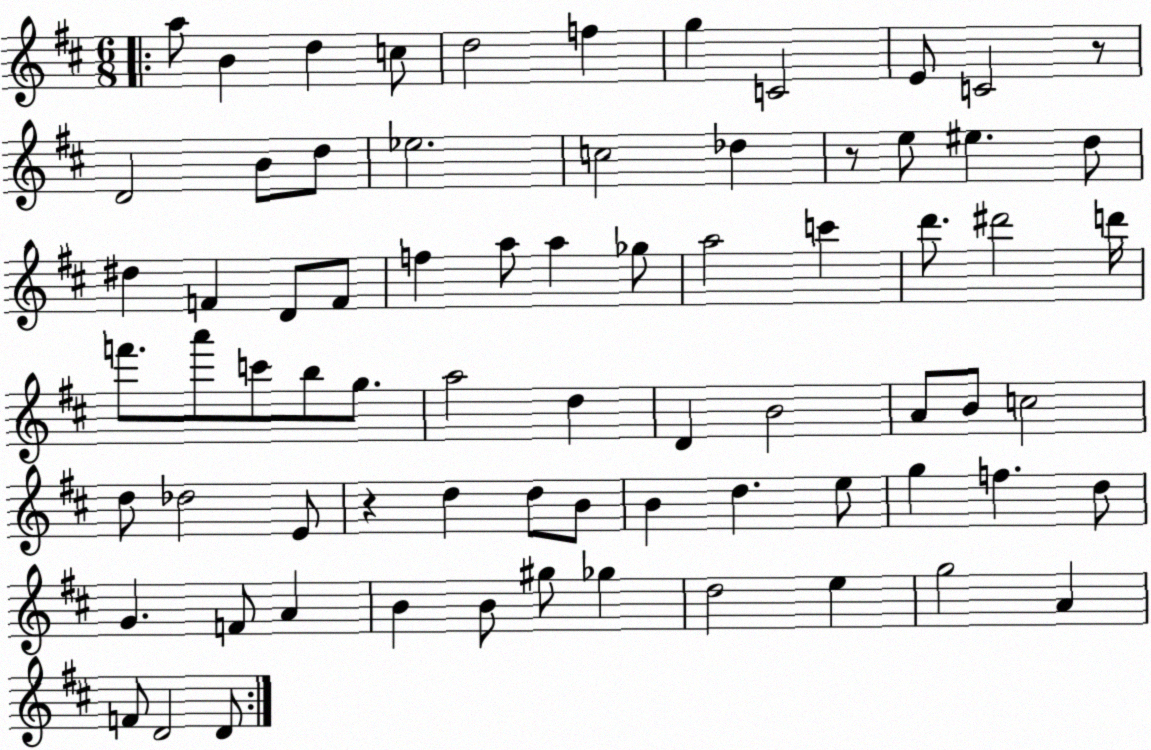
X:1
T:
M:6/8
L:1/8
K:D
|: a B2 d2 =c | d4 =f2 | g2 =C4 | E =C4 z |
D4 B d | _e6 | =c4 _d2 | z e ^e3 d |
^d2 =F2 =D =F | =f2 a a2 _g | a4 =c'2 | d'3/2 ^d'4 =d'/2 |
=f'3/2 a' =c' b g3/2 | a4 d2 | D2 B4 | A B =c4 |
d _d4 E | z2 d2 d B | B2 d3 e | g2 =f3 d |
G3 =F A2 | B2 B ^g _g2 | d4 e2 | g4 A2 |
=F D4 D :|